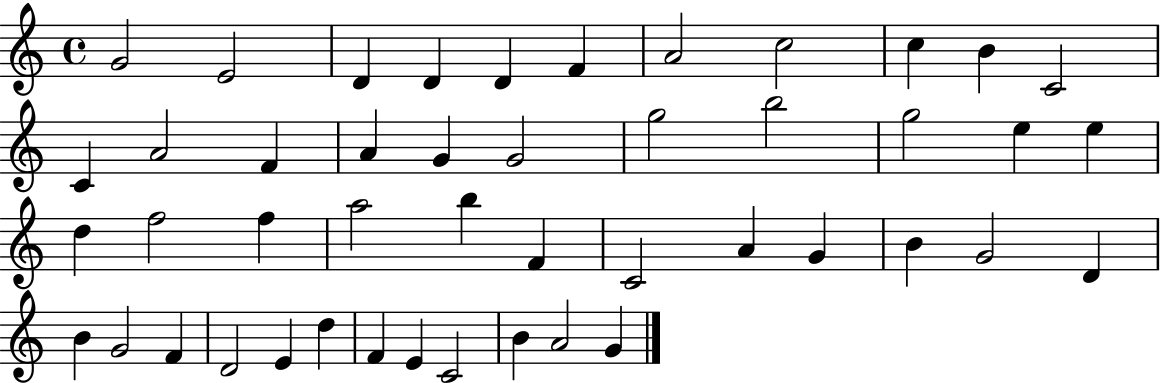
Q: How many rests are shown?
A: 0